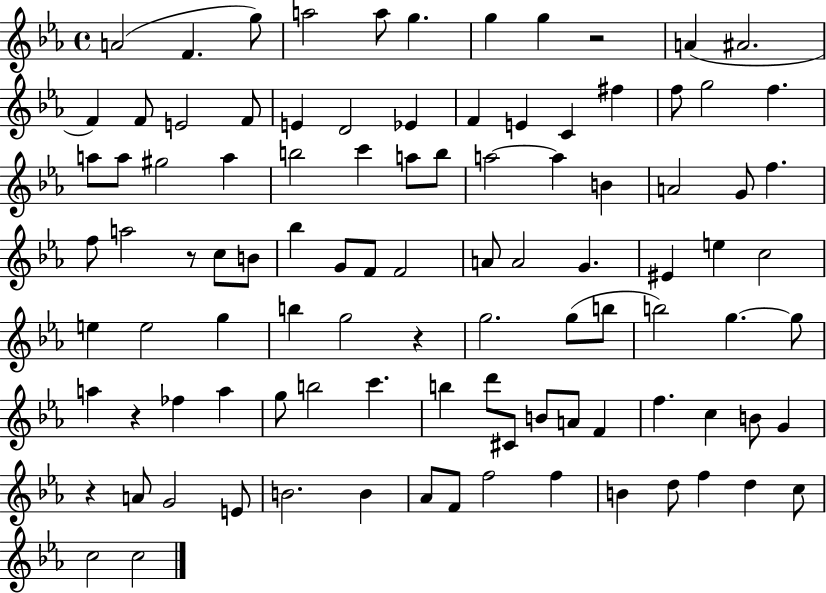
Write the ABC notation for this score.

X:1
T:
M:C
L:1/8
K:Eb
(=A4 F3 g) | =a4 =a g3 | g2 g2 z4 | (=A2 ^A6 |
F2) F =E4 F | =E2 D4 _E2 | F2 =E2 C2 ^f2 | f g4 f3 |
=a =a ^g4 =a2 | =b4 c'2 =a =b | =a4- =a2 =B2 | =A4 G f3 |
f =a4 z c =B | b2 G F F4 | =A =A4 G3 | ^E2 =e2 c4 |
=e2 =e4 g2 | =b2 g4 z2 | g6 (g =b | =b4) g3- g |
=a2 z2 _f2 =a2 | g =b4 c'3 | =b2 d' ^C =B =A F2 | f3 c2 =B G2 |
z2 =A G4 =E | =B6 =B2 | A F f4 f2 | =B2 d f2 d2 c |
c4 c4 |]